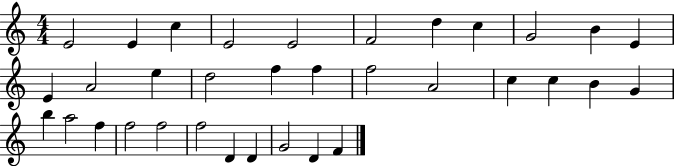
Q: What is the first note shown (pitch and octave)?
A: E4